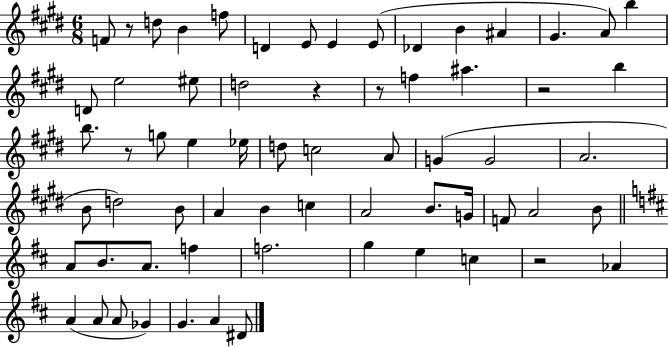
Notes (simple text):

F4/e R/e D5/e B4/q F5/e D4/q E4/e E4/q E4/e Db4/q B4/q A#4/q G#4/q. A4/e B5/q D4/e E5/h E#5/e D5/h R/q R/e F5/q A#5/q. R/h B5/q B5/e. R/e G5/e E5/q Eb5/s D5/e C5/h A4/e G4/q G4/h A4/h. B4/e D5/h B4/e A4/q B4/q C5/q A4/h B4/e. G4/s F4/e A4/h B4/e A4/e B4/e. A4/e. F5/q F5/h. G5/q E5/q C5/q R/h Ab4/q A4/q A4/e A4/e Gb4/q G4/q. A4/q D#4/e